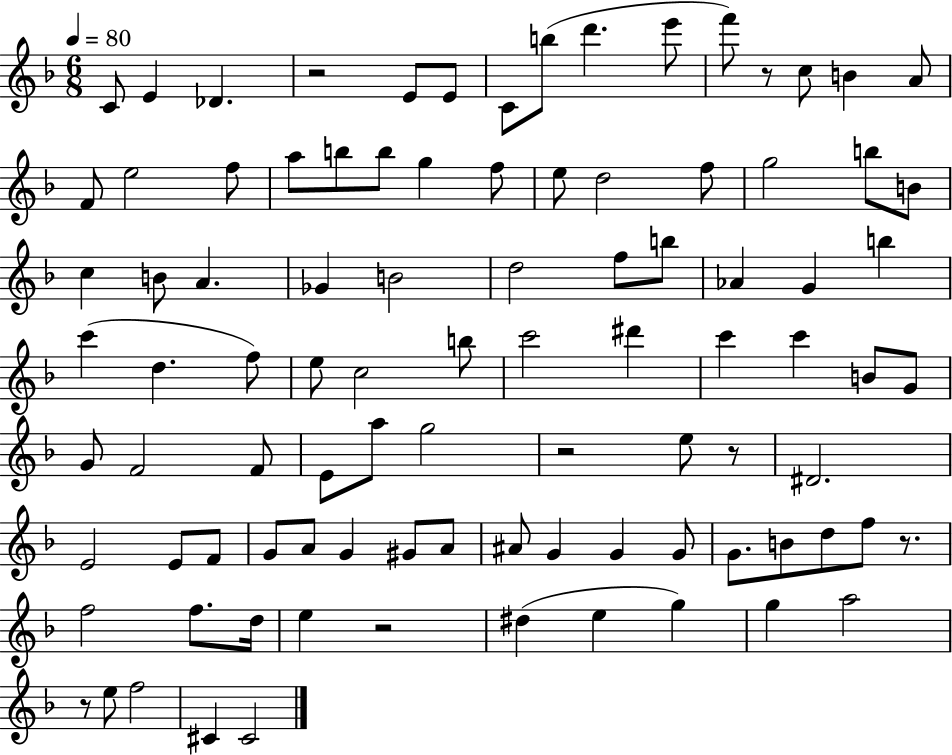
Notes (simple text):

C4/e E4/q Db4/q. R/h E4/e E4/e C4/e B5/e D6/q. E6/e F6/e R/e C5/e B4/q A4/e F4/e E5/h F5/e A5/e B5/e B5/e G5/q F5/e E5/e D5/h F5/e G5/h B5/e B4/e C5/q B4/e A4/q. Gb4/q B4/h D5/h F5/e B5/e Ab4/q G4/q B5/q C6/q D5/q. F5/e E5/e C5/h B5/e C6/h D#6/q C6/q C6/q B4/e G4/e G4/e F4/h F4/e E4/e A5/e G5/h R/h E5/e R/e D#4/h. E4/h E4/e F4/e G4/e A4/e G4/q G#4/e A4/e A#4/e G4/q G4/q G4/e G4/e. B4/e D5/e F5/e R/e. F5/h F5/e. D5/s E5/q R/h D#5/q E5/q G5/q G5/q A5/h R/e E5/e F5/h C#4/q C#4/h